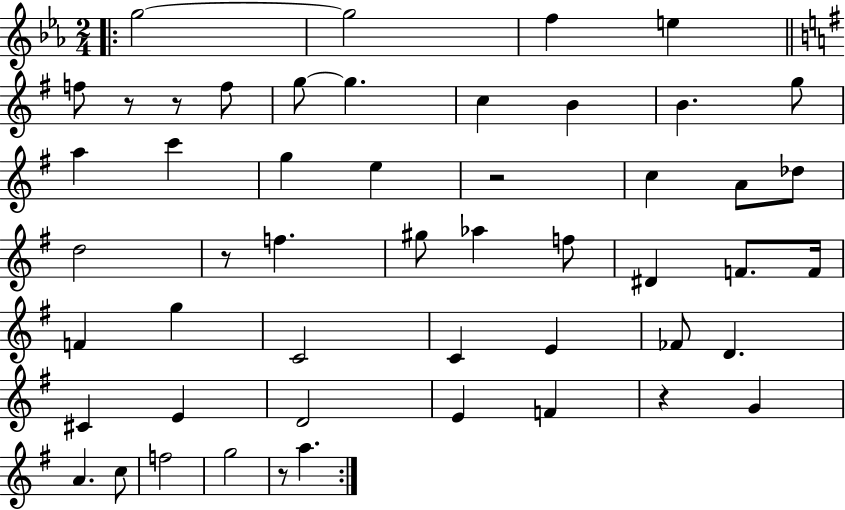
X:1
T:
M:2/4
L:1/8
K:Eb
|: g4- | g4 | f2 =e2 ||
K:G
=f z z =f | g- g3 | c2 B2 | B3 g |
a2 c'2 | g2 e2 | z4 | c2 A _d |
d4 | z =f3 | ^g _a2 =f | ^D2 =F3/2 =F/2 |
=F2 g2 | C4 | C2 E2 | _F D3 |
^C2 E2 | D4 | E2 =F2 | z2 G2 |
A3 c | =f4 | g4 | z a3 :|